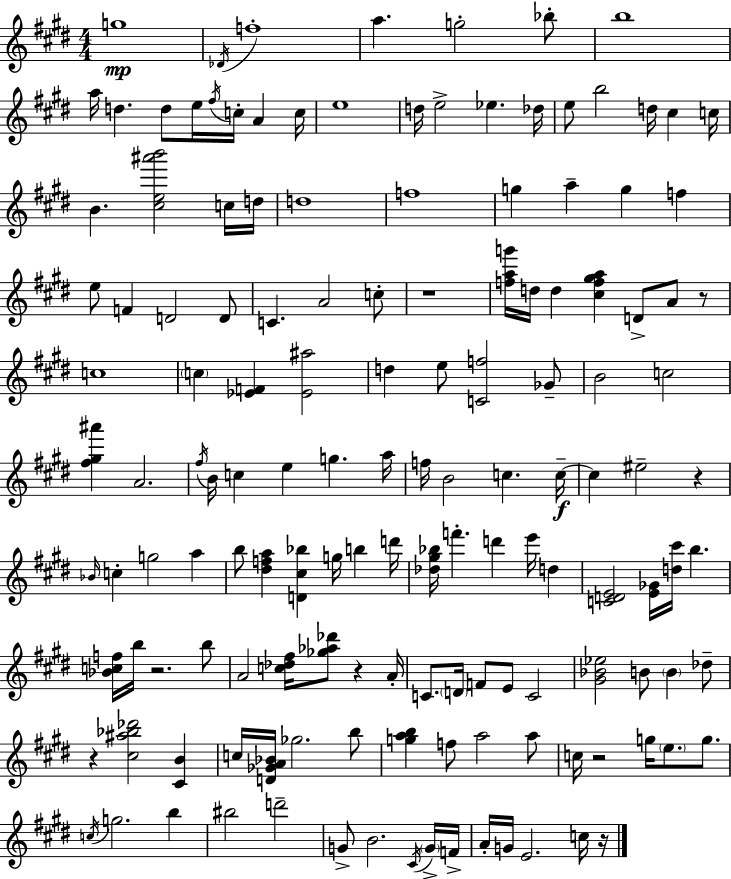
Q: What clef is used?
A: treble